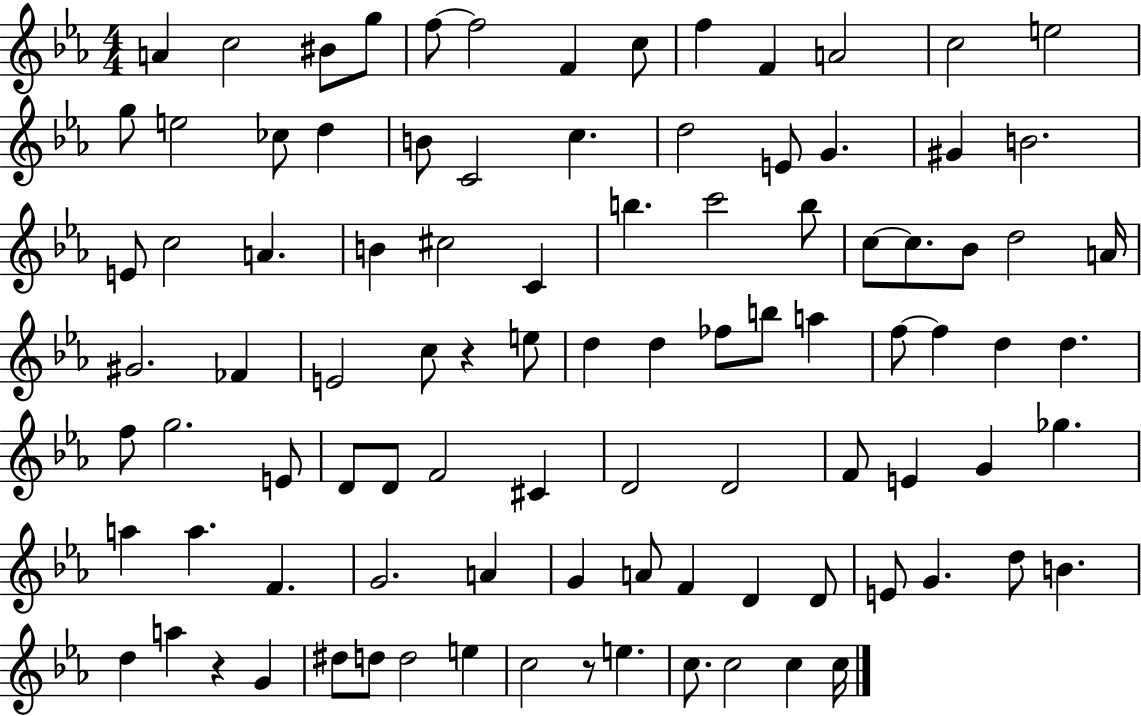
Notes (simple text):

A4/q C5/h B#4/e G5/e F5/e F5/h F4/q C5/e F5/q F4/q A4/h C5/h E5/h G5/e E5/h Cb5/e D5/q B4/e C4/h C5/q. D5/h E4/e G4/q. G#4/q B4/h. E4/e C5/h A4/q. B4/q C#5/h C4/q B5/q. C6/h B5/e C5/e C5/e. Bb4/e D5/h A4/s G#4/h. Fb4/q E4/h C5/e R/q E5/e D5/q D5/q Fb5/e B5/e A5/q F5/e F5/q D5/q D5/q. F5/e G5/h. E4/e D4/e D4/e F4/h C#4/q D4/h D4/h F4/e E4/q G4/q Gb5/q. A5/q A5/q. F4/q. G4/h. A4/q G4/q A4/e F4/q D4/q D4/e E4/e G4/q. D5/e B4/q. D5/q A5/q R/q G4/q D#5/e D5/e D5/h E5/q C5/h R/e E5/q. C5/e. C5/h C5/q C5/s